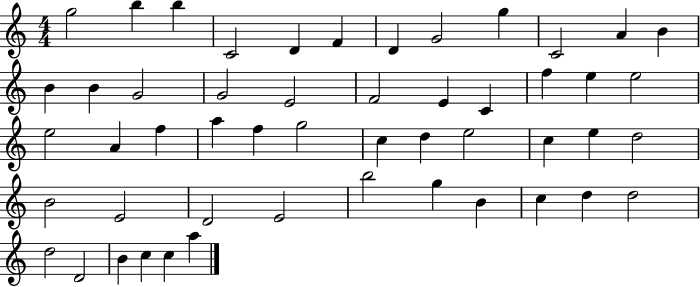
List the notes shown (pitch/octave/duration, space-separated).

G5/h B5/q B5/q C4/h D4/q F4/q D4/q G4/h G5/q C4/h A4/q B4/q B4/q B4/q G4/h G4/h E4/h F4/h E4/q C4/q F5/q E5/q E5/h E5/h A4/q F5/q A5/q F5/q G5/h C5/q D5/q E5/h C5/q E5/q D5/h B4/h E4/h D4/h E4/h B5/h G5/q B4/q C5/q D5/q D5/h D5/h D4/h B4/q C5/q C5/q A5/q